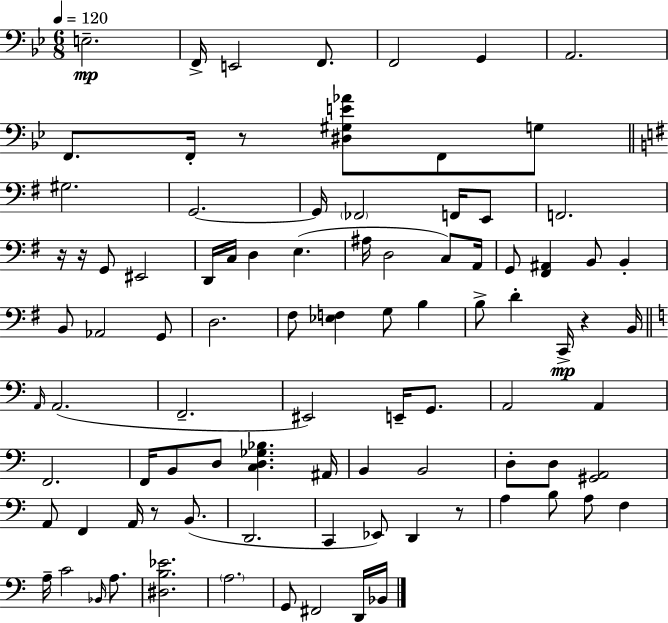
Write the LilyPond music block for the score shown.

{
  \clef bass
  \numericTimeSignature
  \time 6/8
  \key bes \major
  \tempo 4 = 120
  e2.--\mp | f,16-> e,2 f,8. | f,2 g,4 | a,2. | \break f,8. f,16-. r8 <dis gis e' aes'>8 f,8 g8 | \bar "||" \break \key e \minor gis2. | g,2.~ | g,16 \parenthesize fes,2 f,16 e,8 | f,2. | \break r16 r16 g,8 eis,2 | d,16 c16 d4 e4.( | ais16 d2 c8) a,16 | g,8 <fis, ais,>4 b,8 b,4-. | \break b,8 aes,2 g,8 | d2. | fis8 <ees f>4 g8 b4 | b8-> d'4-. c,16->\mp r4 b,16 | \break \bar "||" \break \key c \major \grace { a,16 }( a,2. | f,2.-- | eis,2) e,16-- g,8. | a,2 a,4 | \break f,2. | f,16 b,8 d8 <c d ges bes>4. ais,16 | b,4 b,2 | d8-. d8 <gis, a,>2 | \break a,8 f,4 a,16 r8 b,8.( | d,2. | c,4 ees,8) d,4 r8 | a4 b8 a8 f4 | \break a16-- c'2 \grace { bes,16 } a8. | <dis b ees'>2. | \parenthesize a2. | g,8 fis,2 d,16 bes,16 | \break \bar "|."
}